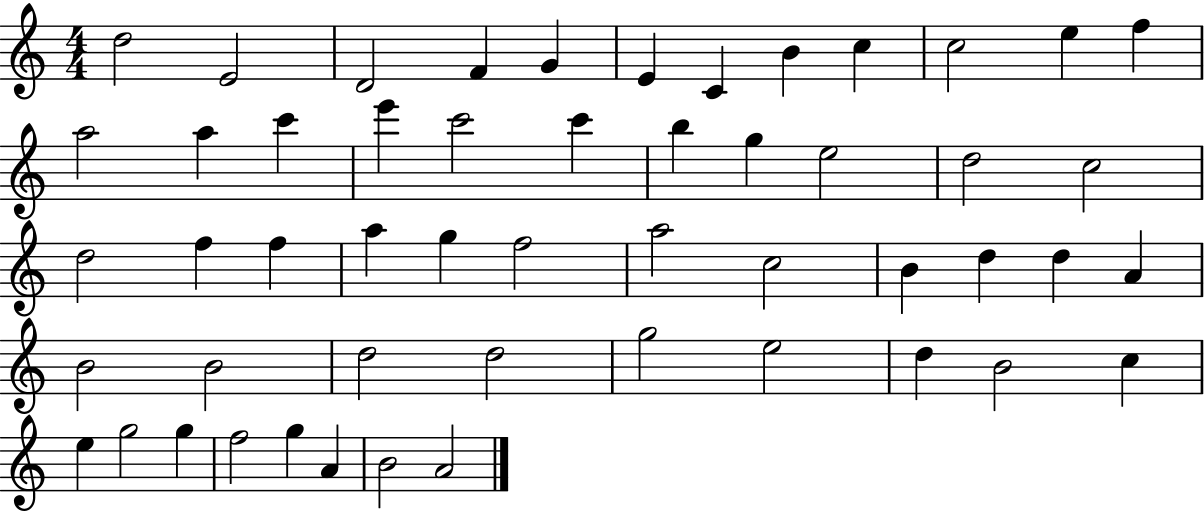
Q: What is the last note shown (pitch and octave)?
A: A4